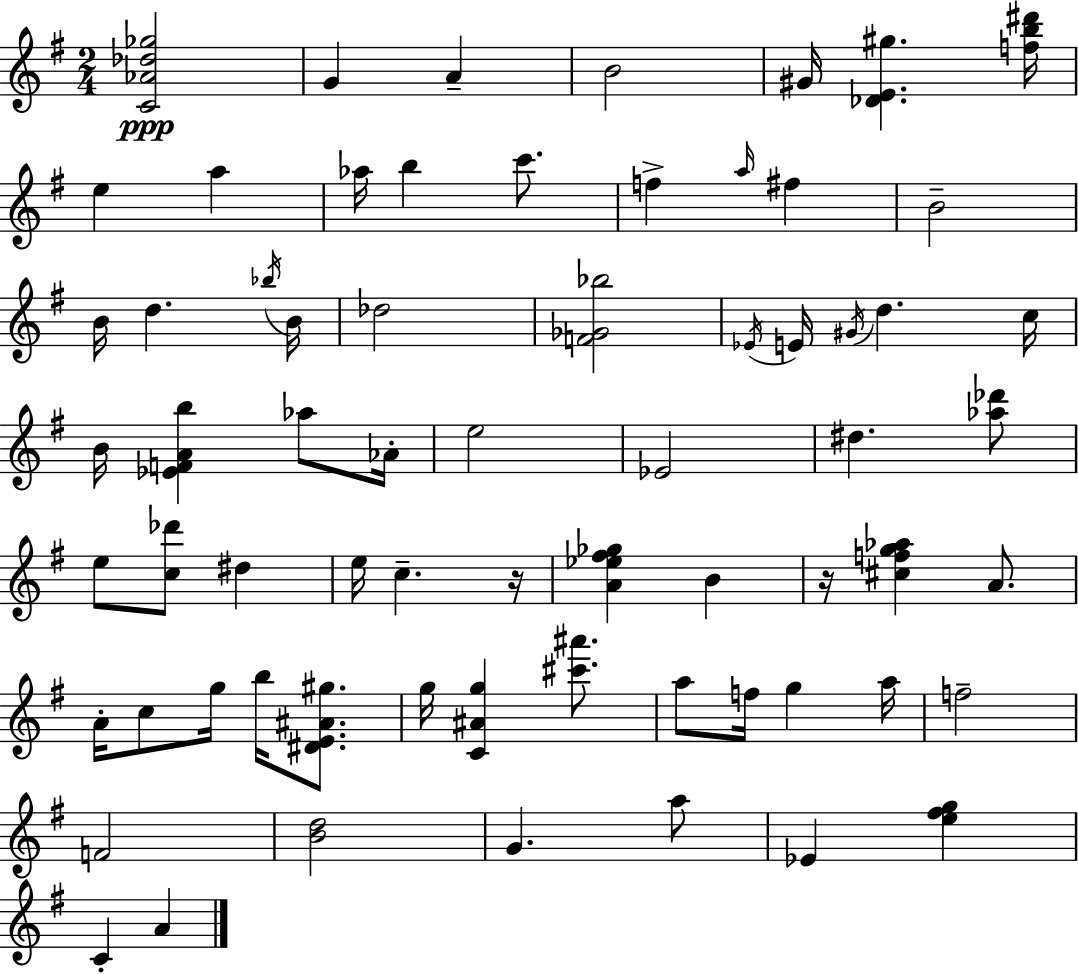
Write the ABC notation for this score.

X:1
T:
M:2/4
L:1/8
K:Em
!ppp![C_A_d_g]4 | G2 !tenuto!A2 | B4 | ^G/2 [_DE^g]3 [=fb^d']/2 |
e2 a2 | _a/2 b2 c'3/2 | !accent!=f2 {a/2} ^f2 | !tenuto!B4 |
B/2 d3 {/_b/2} =B/2 | _d4 | [=F_G_b]4 | {/_E/2} =E/2 {/^G/2} d3 c/2 |
B/2 [_E=FAb]2 _a ._A/2 | e4 | _E4 | ^d3 [_a_d'] |
e [c_d'] ^d2 | e/2 !tenuto!c3 z/2 | [A_ef_g]2 B2 | z/2 [^c=fg_a]2 =A3/2 |
.A/2 c g/2 b/2 [^DE^A^g]3/2 | g/2 [C^Ag]2 [^c'^a']3/2 | a =f/2 g2 a/2 | !tenuto!=f4 |
=F4 | [Bd]4 | G3 a | _E2 [=efg]2 |
.C2 A2 |]